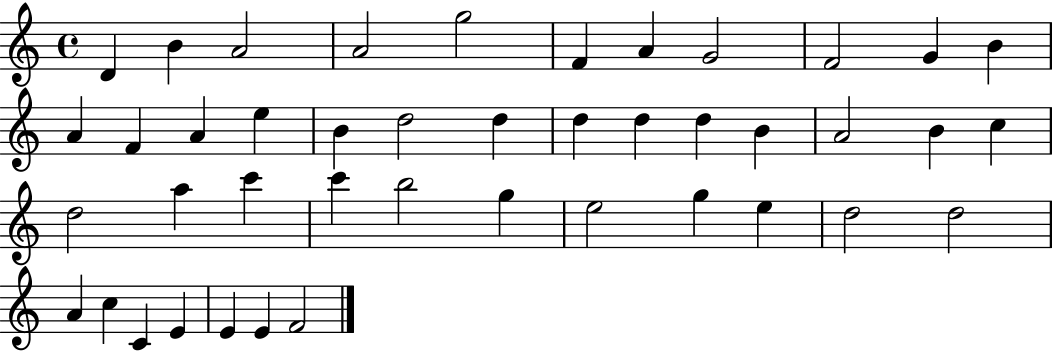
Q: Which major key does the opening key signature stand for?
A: C major